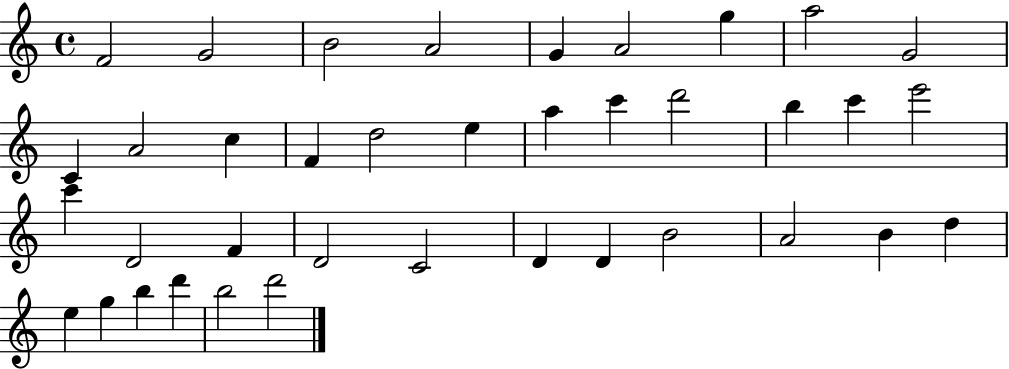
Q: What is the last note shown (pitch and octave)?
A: D6